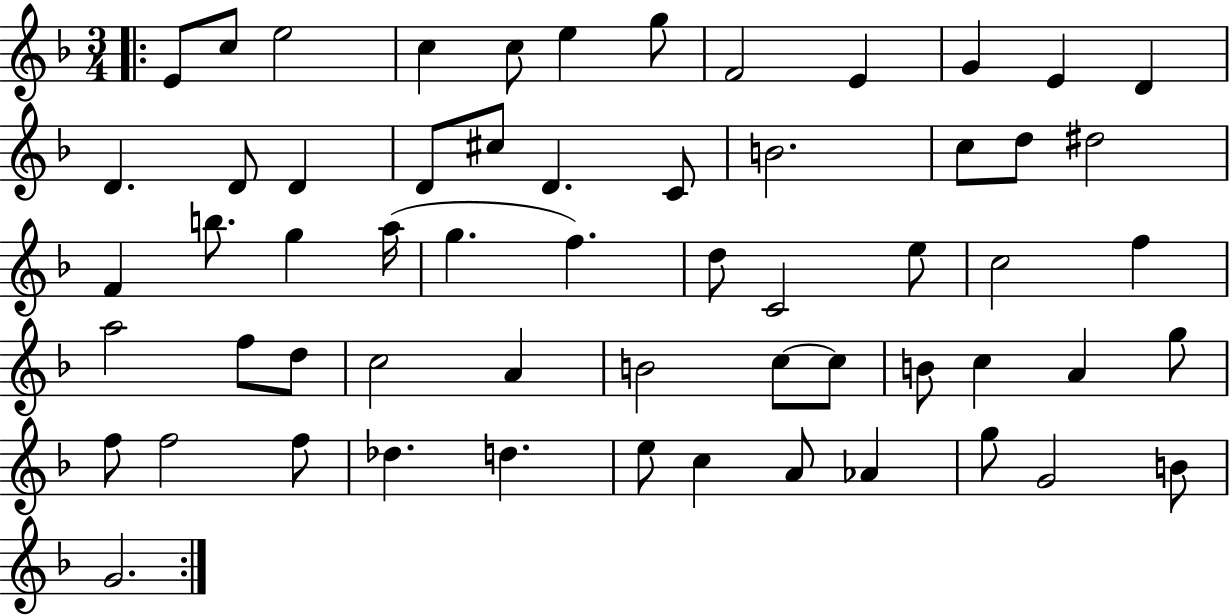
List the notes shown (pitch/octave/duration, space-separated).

E4/e C5/e E5/h C5/q C5/e E5/q G5/e F4/h E4/q G4/q E4/q D4/q D4/q. D4/e D4/q D4/e C#5/e D4/q. C4/e B4/h. C5/e D5/e D#5/h F4/q B5/e. G5/q A5/s G5/q. F5/q. D5/e C4/h E5/e C5/h F5/q A5/h F5/e D5/e C5/h A4/q B4/h C5/e C5/e B4/e C5/q A4/q G5/e F5/e F5/h F5/e Db5/q. D5/q. E5/e C5/q A4/e Ab4/q G5/e G4/h B4/e G4/h.